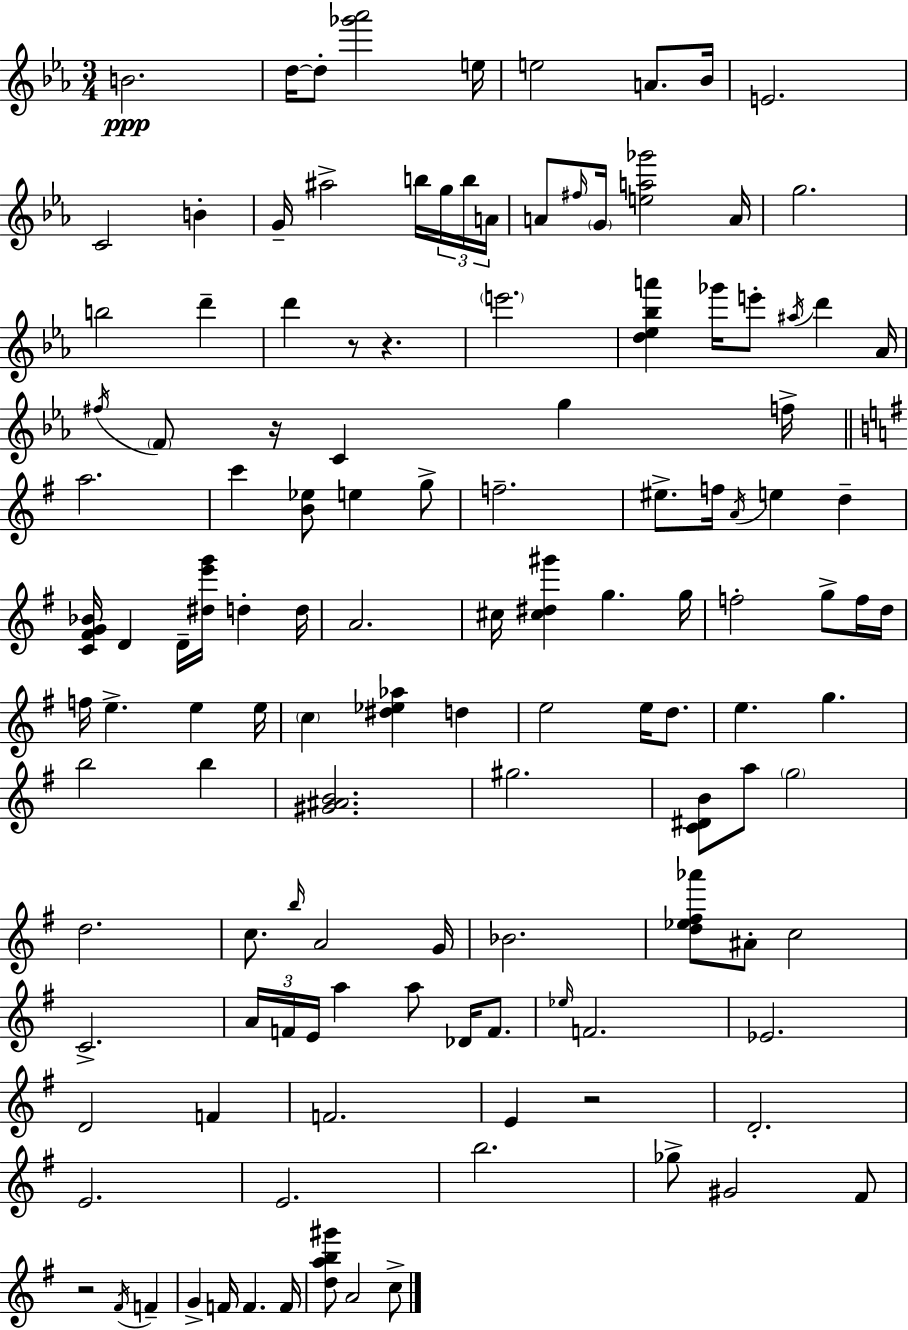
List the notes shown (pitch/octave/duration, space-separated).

B4/h. D5/s D5/e [Gb6,Ab6]/h E5/s E5/h A4/e. Bb4/s E4/h. C4/h B4/q G4/s A#5/h B5/s 3(G5/s B5/s A4/s) A4/e {F#5/s} G4/s [E5,A5,Gb6]/h A4/s G5/h. B5/h D6/q D6/q R/e R/q. E6/h. [D5,Eb5,Bb5,A6]/q Gb6/s E6/e {A#5/s} D6/q Ab4/s {F#5/s} F4/e R/s C4/q G5/q F5/s A5/h. C6/q [B4,Eb5]/e E5/q G5/e F5/h. E#5/e. F5/s {A4/s} E5/q D5/q [C4,F#4,G4,Bb4]/s D4/q D4/s [D#5,E6,G6]/s D5/q D5/s A4/h. C#5/s [C#5,D#5,G#6]/q G5/q. G5/s F5/h G5/e F5/s D5/s F5/s E5/q. E5/q E5/s C5/q [D#5,Eb5,Ab5]/q D5/q E5/h E5/s D5/e. E5/q. G5/q. B5/h B5/q [G#4,A#4,B4]/h. G#5/h. [C4,D#4,B4]/e A5/e G5/h D5/h. C5/e. {B5/s} A4/h G4/s Bb4/h. [D5,Eb5,F#5,Ab6]/e A#4/e C5/h C4/h. 3(A4/s F4/s E4/s) A5/q A5/e Db4/s F4/e. {Eb5/s} F4/h. Eb4/h. D4/h F4/q F4/h. E4/q R/h D4/h. E4/h. E4/h. B5/h. Gb5/e G#4/h F#4/e R/h {F#4/s} F4/q G4/q F4/s F4/q. F4/s [D5,A5,B5,G#6]/e A4/h C5/e